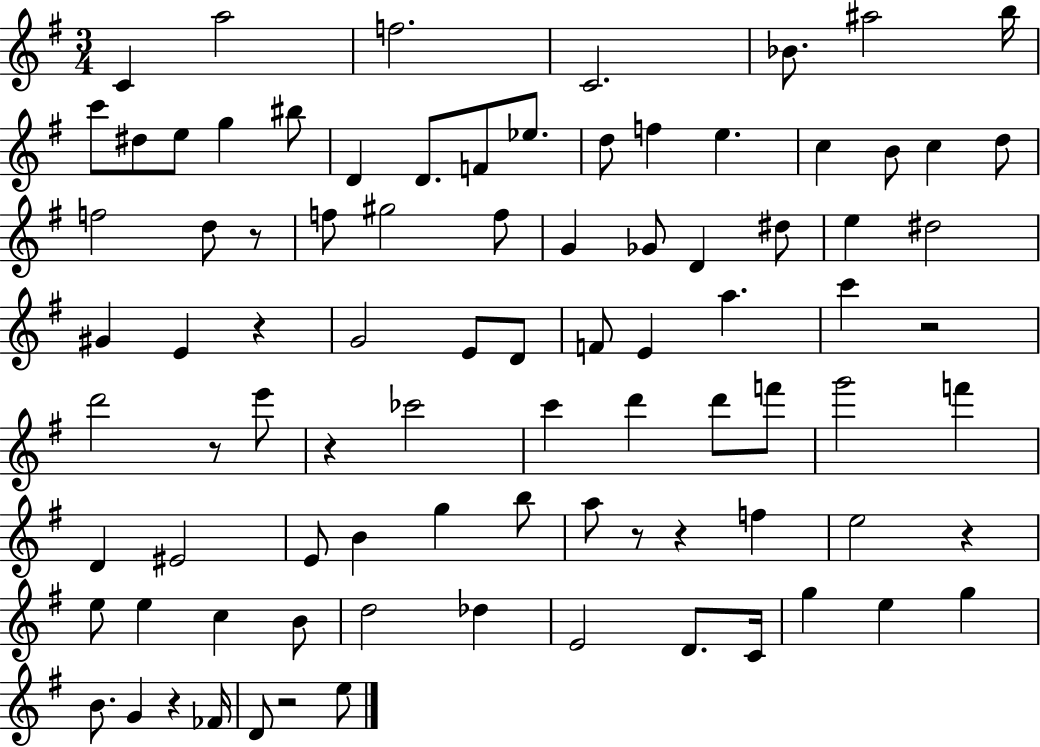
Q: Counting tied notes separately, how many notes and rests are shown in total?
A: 88